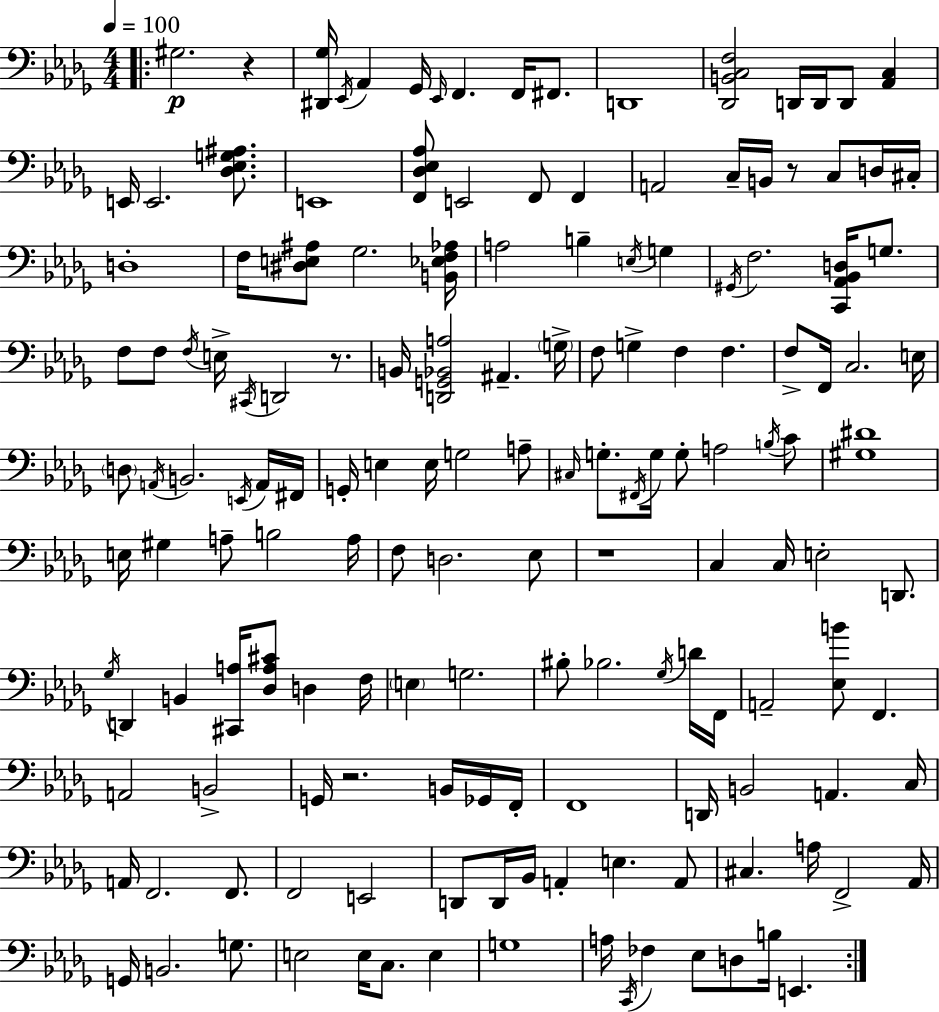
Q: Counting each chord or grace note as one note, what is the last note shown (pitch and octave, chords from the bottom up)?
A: E2